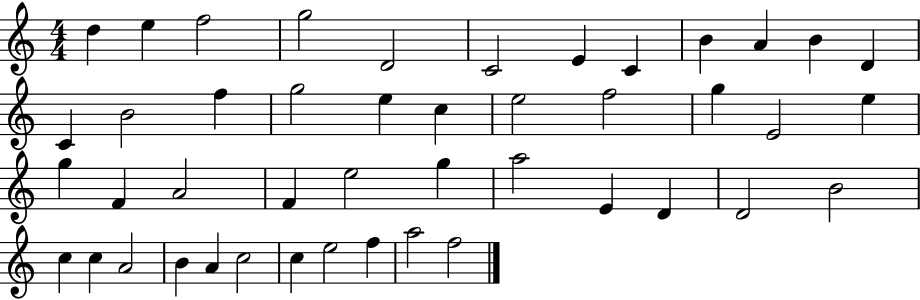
D5/q E5/q F5/h G5/h D4/h C4/h E4/q C4/q B4/q A4/q B4/q D4/q C4/q B4/h F5/q G5/h E5/q C5/q E5/h F5/h G5/q E4/h E5/q G5/q F4/q A4/h F4/q E5/h G5/q A5/h E4/q D4/q D4/h B4/h C5/q C5/q A4/h B4/q A4/q C5/h C5/q E5/h F5/q A5/h F5/h